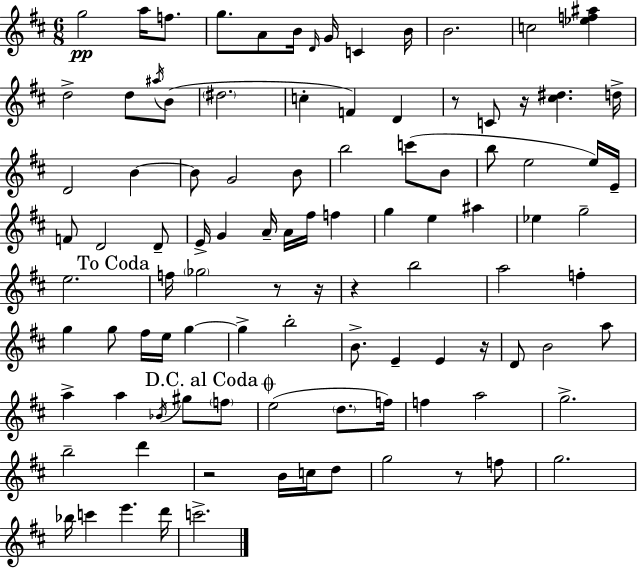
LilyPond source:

{
  \clef treble
  \numericTimeSignature
  \time 6/8
  \key d \major
  g''2\pp a''16 f''8. | g''8. a'8 b'16 \grace { d'16 } g'16 c'4 b'16 | b'2. | c''2 <ees'' f'' ais''>4 | \break d''2-> d''8 \acciaccatura { ais''16 }( b'8 | \parenthesize dis''2. | c''4-. f'4) d'4 | r8 c'8 r16 <cis'' dis''>4. d''16-> | \break d'2 b'4~ | b'8 g'2 b'8 | b''2 c'''8( b'8 | b''8 e''2 e''16) e'16-- | \break f'8 d'2 d'8-- | e'16-> g'4 a'16-- a'16 fis''16 f''4 | g''4 e''4 ais''4 | ees''4 g''2-- | \break e''2. | \once \override Score.RehearsalMark.break-visibility = #begin-of-line-invisible \once \override Score.RehearsalMark.self-alignment-X = #RIGHT \mark "To Coda" f''16 \parenthesize ges''2 r8 r16 | r4 b''2 | a''2 f''4-. | \break g''4 g''8 fis''16 e''16 g''4~ | g''4-> b''2-. | b'8.-> e'4-- e'4 r16 | d'8 b'2 a''8 | \break a''4-> a''4 \acciaccatura { bes'16 } gis''8 \parenthesize f''8 | \once \override Score.RehearsalMark.break-visibility = #begin-of-line-invisible \once \override Score.RehearsalMark.self-alignment-X = #RIGHT \mark "D.C. al Coda" <>^\markup { \musicglyph "scripts.coda" } e''2( \parenthesize d''8. f''16) | f''4 a''2 | g''2.-> | \break b''2-- d'''4 | r2 b'16 c''16 d''8 | g''2 r8 f''8 | g''2. | \break bes''16 c'''4 e'''4. d'''16 | c'''2.-> | \bar "|."
}